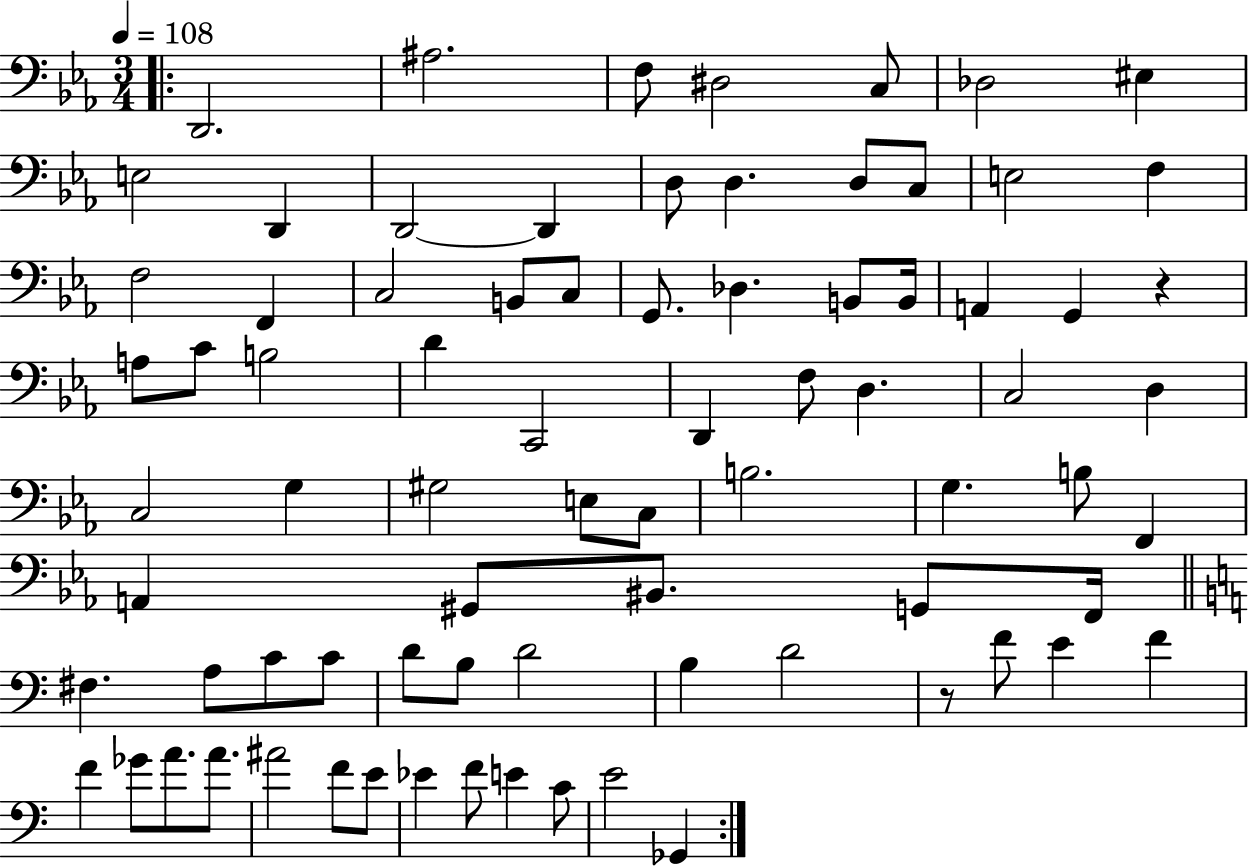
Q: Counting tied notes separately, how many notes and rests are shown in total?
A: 79